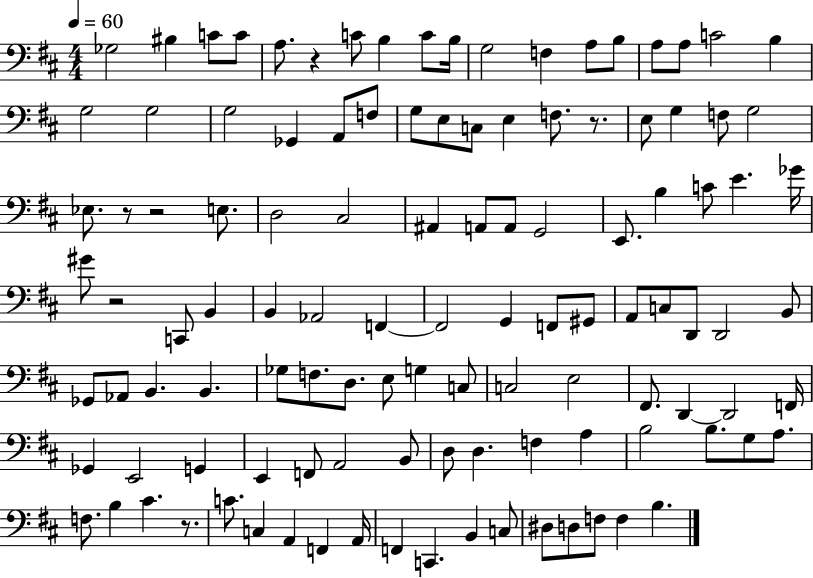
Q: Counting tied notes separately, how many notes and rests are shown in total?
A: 114